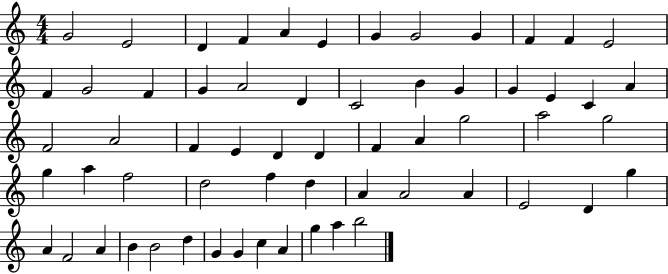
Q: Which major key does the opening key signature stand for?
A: C major